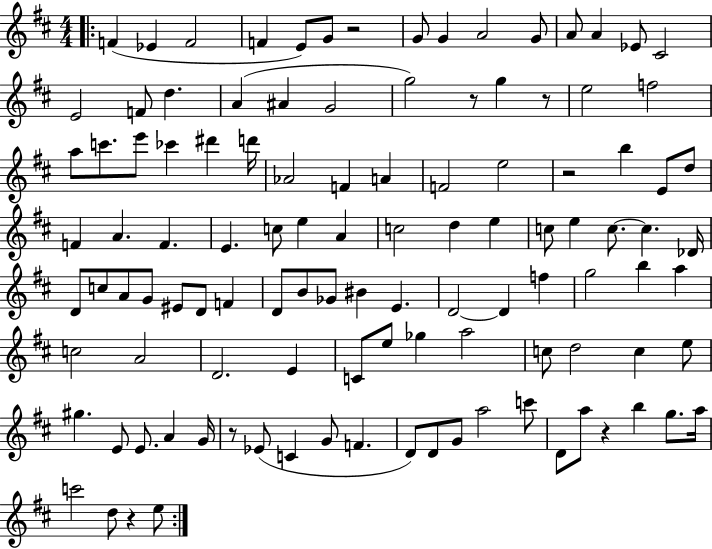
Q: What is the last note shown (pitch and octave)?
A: E5